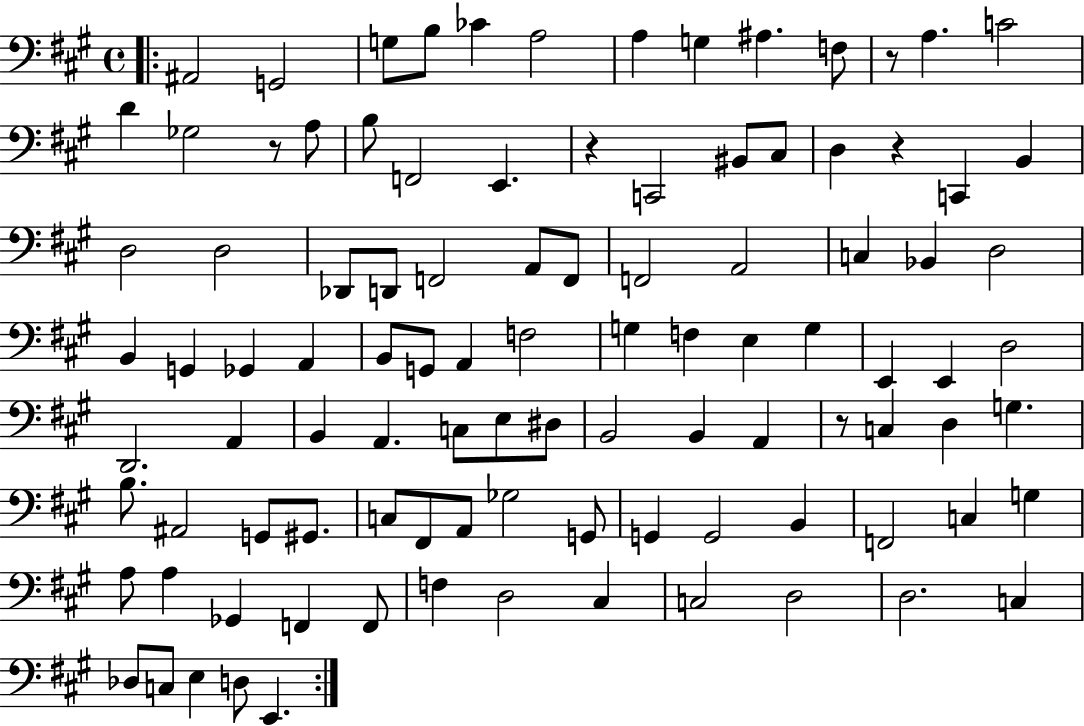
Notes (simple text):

A#2/h G2/h G3/e B3/e Cb4/q A3/h A3/q G3/q A#3/q. F3/e R/e A3/q. C4/h D4/q Gb3/h R/e A3/e B3/e F2/h E2/q. R/q C2/h B#2/e C#3/e D3/q R/q C2/q B2/q D3/h D3/h Db2/e D2/e F2/h A2/e F2/e F2/h A2/h C3/q Bb2/q D3/h B2/q G2/q Gb2/q A2/q B2/e G2/e A2/q F3/h G3/q F3/q E3/q G3/q E2/q E2/q D3/h D2/h. A2/q B2/q A2/q. C3/e E3/e D#3/e B2/h B2/q A2/q R/e C3/q D3/q G3/q. B3/e. A#2/h G2/e G#2/e. C3/e F#2/e A2/e Gb3/h G2/e G2/q G2/h B2/q F2/h C3/q G3/q A3/e A3/q Gb2/q F2/q F2/e F3/q D3/h C#3/q C3/h D3/h D3/h. C3/q Db3/e C3/e E3/q D3/e E2/q.